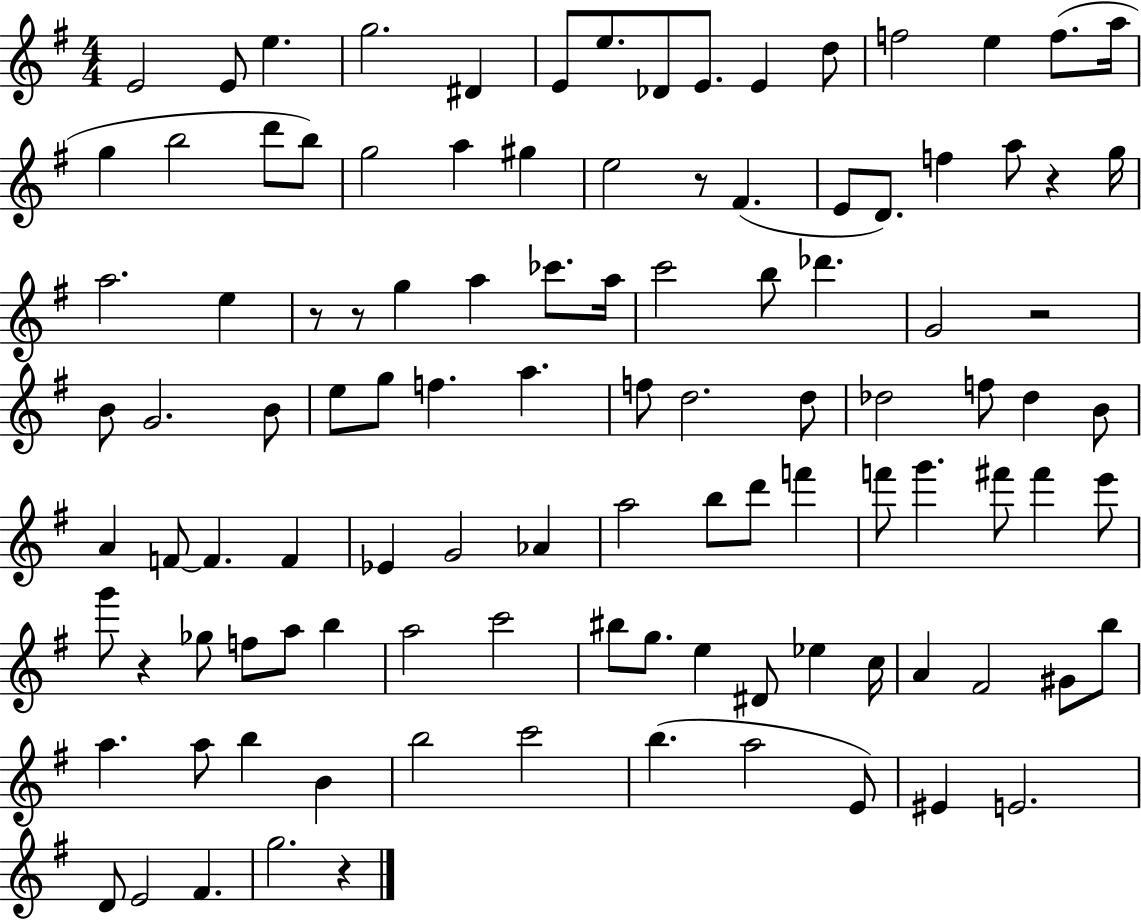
E4/h E4/e E5/q. G5/h. D#4/q E4/e E5/e. Db4/e E4/e. E4/q D5/e F5/h E5/q F5/e. A5/s G5/q B5/h D6/e B5/e G5/h A5/q G#5/q E5/h R/e F#4/q. E4/e D4/e. F5/q A5/e R/q G5/s A5/h. E5/q R/e R/e G5/q A5/q Cb6/e. A5/s C6/h B5/e Db6/q. G4/h R/h B4/e G4/h. B4/e E5/e G5/e F5/q. A5/q. F5/e D5/h. D5/e Db5/h F5/e Db5/q B4/e A4/q F4/e F4/q. F4/q Eb4/q G4/h Ab4/q A5/h B5/e D6/e F6/q F6/e G6/q. F#6/e F#6/q E6/e G6/e R/q Gb5/e F5/e A5/e B5/q A5/h C6/h B#5/e G5/e. E5/q D#4/e Eb5/q C5/s A4/q F#4/h G#4/e B5/e A5/q. A5/e B5/q B4/q B5/h C6/h B5/q. A5/h E4/e E#4/q E4/h. D4/e E4/h F#4/q. G5/h. R/q